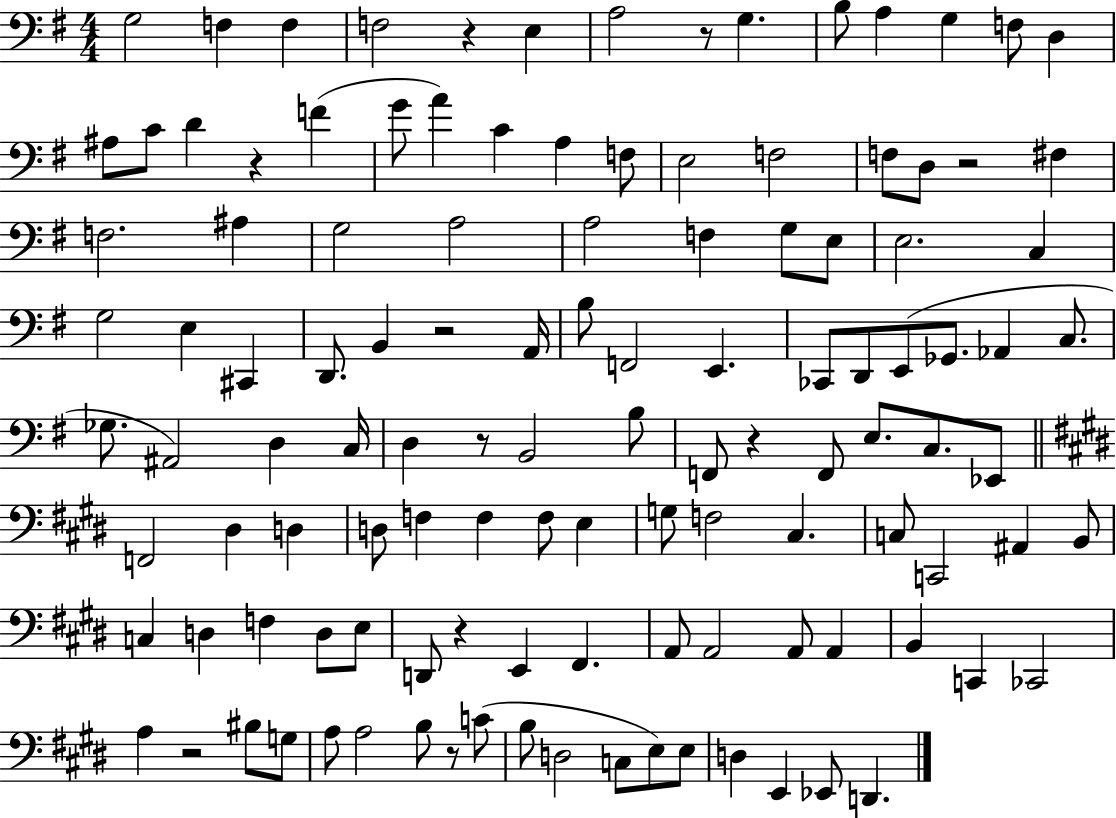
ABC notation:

X:1
T:
M:4/4
L:1/8
K:G clef=bass
G,4 =F,2 =F,2 | =F,4 z2 E,2 | A,4 z G,3 | B, A,2 G,2 =F, D,2 |
^A, C D2 z2 (=F2 | G A2) C2 A,2 =F, | E,4 =F,4 | =F, D, z4 ^F,2 |
=F,6 ^A,2 | G,4 A,4 | A,4 =F,2 G, E, | E,6 C,2 |
G,4 E,2 ^C,,2 | D,,3/2 B,,2 z4 A,,/2 | B, =F,,4 E,,3 | _C,, D,, (E,, _G,,3/2 _A,,2 =C,3/2 |
_G,3/2 ^A,,4) D,2 C,/2 | D,2 z B,,4 B, | =F,, z2 =F,, E,3/2 C,3/2 _E,, ||
K:E clef=bass
=F,,4 D,2 =D,2 | =D, =F,2 =F,2 =F, E,2 | =G, =F,4 C,3 | =C, =C,,4 ^A,,2 B,, |
=C,2 =D,2 =F,2 =D, E, | =D,, z2 E,,2 F,,3 | A,, A,,4 A,, A,,2 | B,,2 =C,,2 _C,,4 |
A,2 z4 ^B, =G, | A, A,4 B, z (=C | B, =D,4 =C, E,) E, | =D,2 E,,2 _E,, =D,,3 |]